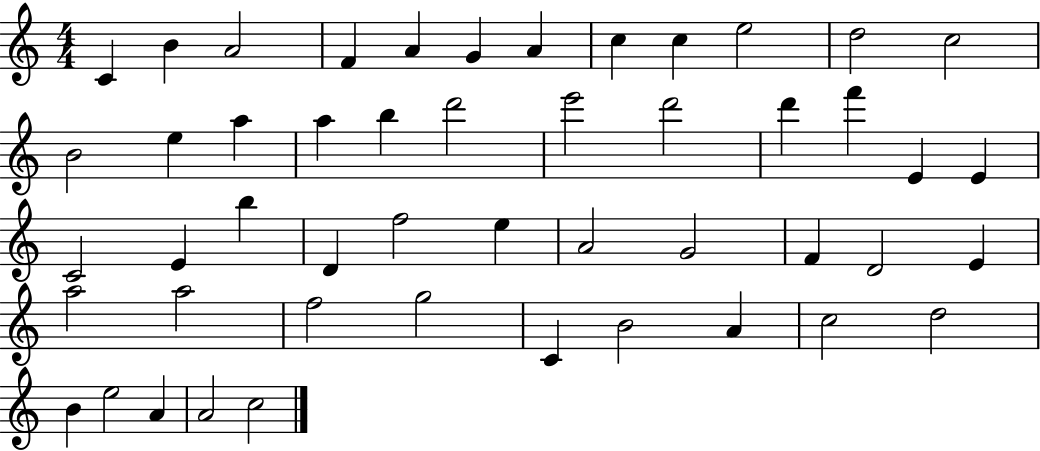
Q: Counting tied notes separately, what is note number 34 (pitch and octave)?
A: D4